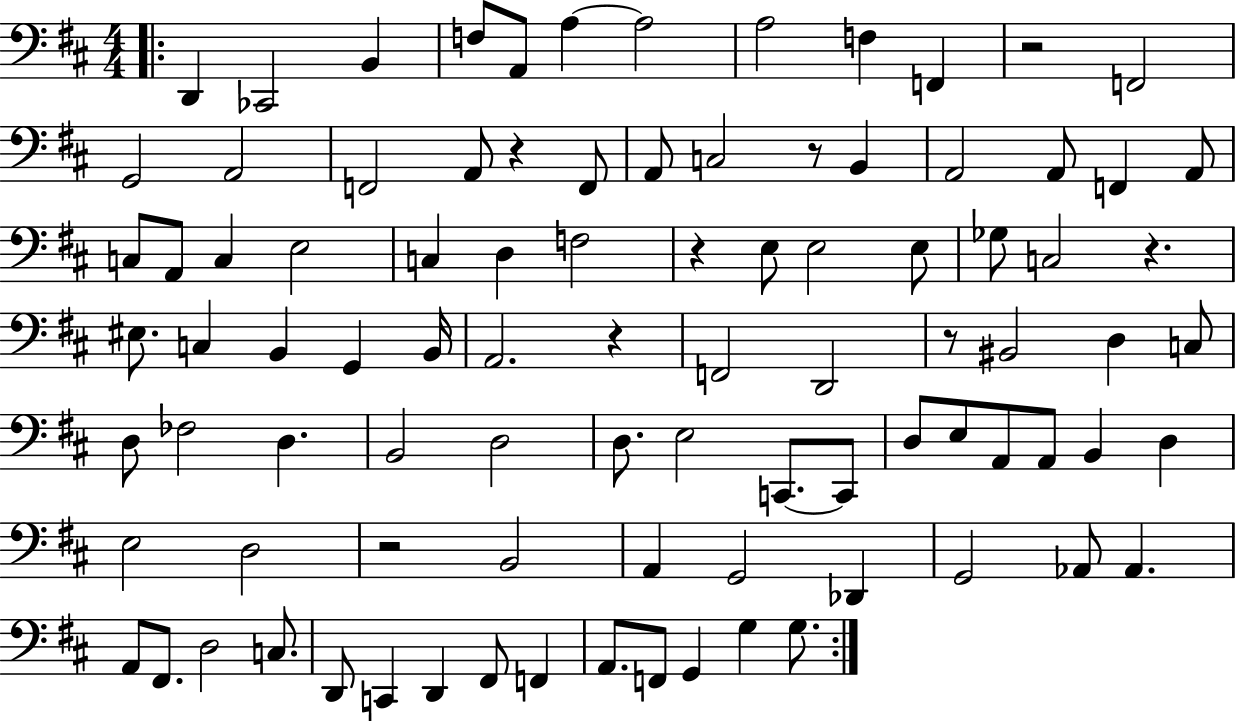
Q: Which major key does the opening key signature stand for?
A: D major